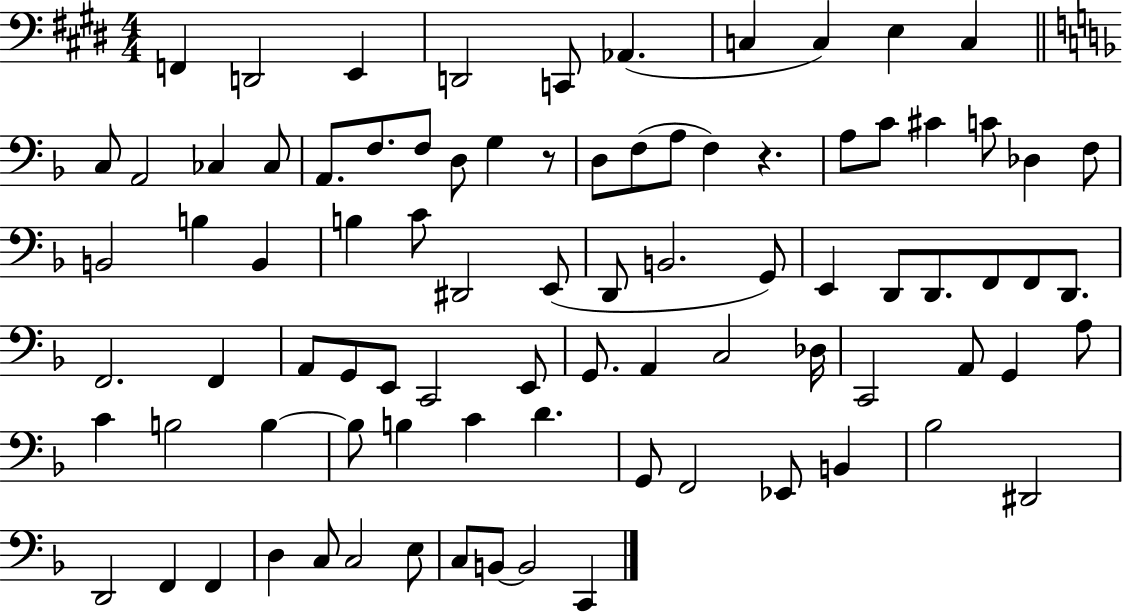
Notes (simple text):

F2/q D2/h E2/q D2/h C2/e Ab2/q. C3/q C3/q E3/q C3/q C3/e A2/h Cb3/q Cb3/e A2/e. F3/e. F3/e D3/e G3/q R/e D3/e F3/e A3/e F3/q R/q. A3/e C4/e C#4/q C4/e Db3/q F3/e B2/h B3/q B2/q B3/q C4/e D#2/h E2/e D2/e B2/h. G2/e E2/q D2/e D2/e. F2/e F2/e D2/e. F2/h. F2/q A2/e G2/e E2/e C2/h E2/e G2/e. A2/q C3/h Db3/s C2/h A2/e G2/q A3/e C4/q B3/h B3/q B3/e B3/q C4/q D4/q. G2/e F2/h Eb2/e B2/q Bb3/h D#2/h D2/h F2/q F2/q D3/q C3/e C3/h E3/e C3/e B2/e B2/h C2/q